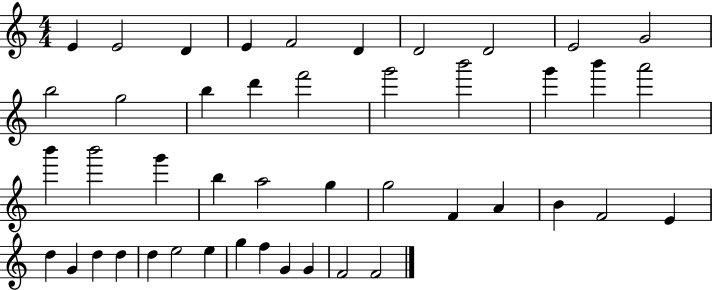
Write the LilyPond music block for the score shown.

{
  \clef treble
  \numericTimeSignature
  \time 4/4
  \key c \major
  e'4 e'2 d'4 | e'4 f'2 d'4 | d'2 d'2 | e'2 g'2 | \break b''2 g''2 | b''4 d'''4 f'''2 | g'''2 b'''2 | g'''4 b'''4 a'''2 | \break b'''4 b'''2 g'''4 | b''4 a''2 g''4 | g''2 f'4 a'4 | b'4 f'2 e'4 | \break d''4 g'4 d''4 d''4 | d''4 e''2 e''4 | g''4 f''4 g'4 g'4 | f'2 f'2 | \break \bar "|."
}